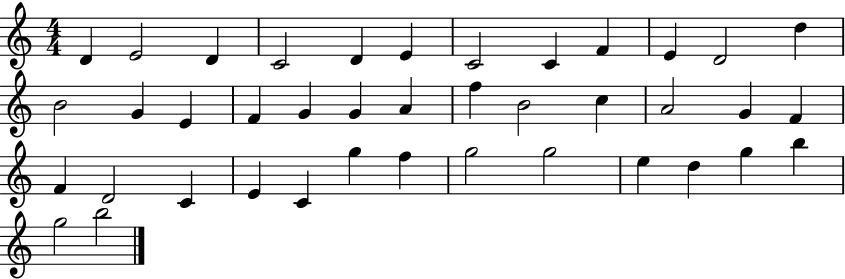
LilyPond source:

{
  \clef treble
  \numericTimeSignature
  \time 4/4
  \key c \major
  d'4 e'2 d'4 | c'2 d'4 e'4 | c'2 c'4 f'4 | e'4 d'2 d''4 | \break b'2 g'4 e'4 | f'4 g'4 g'4 a'4 | f''4 b'2 c''4 | a'2 g'4 f'4 | \break f'4 d'2 c'4 | e'4 c'4 g''4 f''4 | g''2 g''2 | e''4 d''4 g''4 b''4 | \break g''2 b''2 | \bar "|."
}